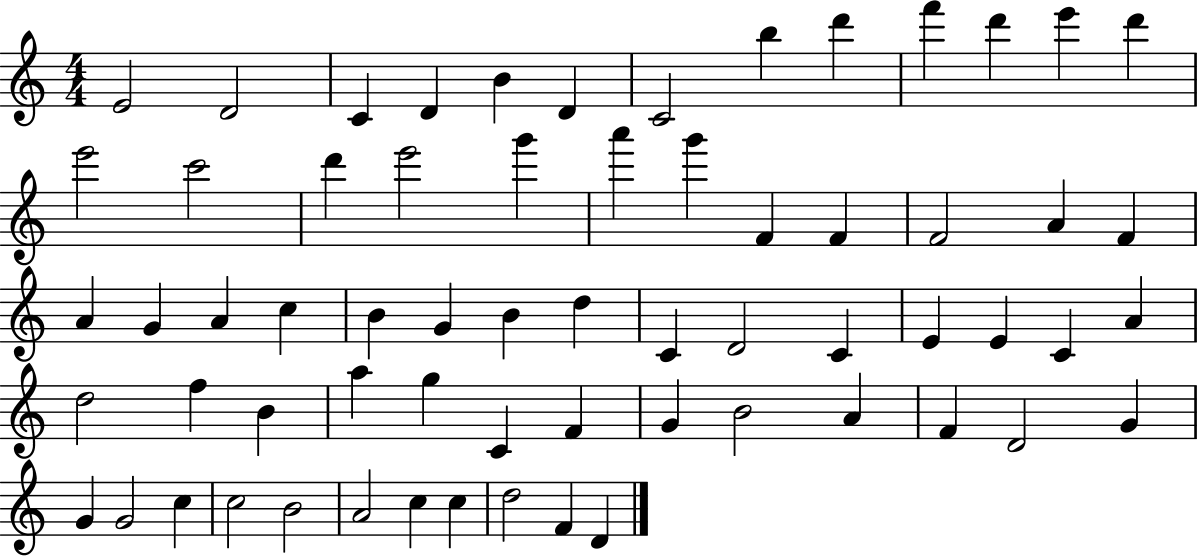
E4/h D4/h C4/q D4/q B4/q D4/q C4/h B5/q D6/q F6/q D6/q E6/q D6/q E6/h C6/h D6/q E6/h G6/q A6/q G6/q F4/q F4/q F4/h A4/q F4/q A4/q G4/q A4/q C5/q B4/q G4/q B4/q D5/q C4/q D4/h C4/q E4/q E4/q C4/q A4/q D5/h F5/q B4/q A5/q G5/q C4/q F4/q G4/q B4/h A4/q F4/q D4/h G4/q G4/q G4/h C5/q C5/h B4/h A4/h C5/q C5/q D5/h F4/q D4/q